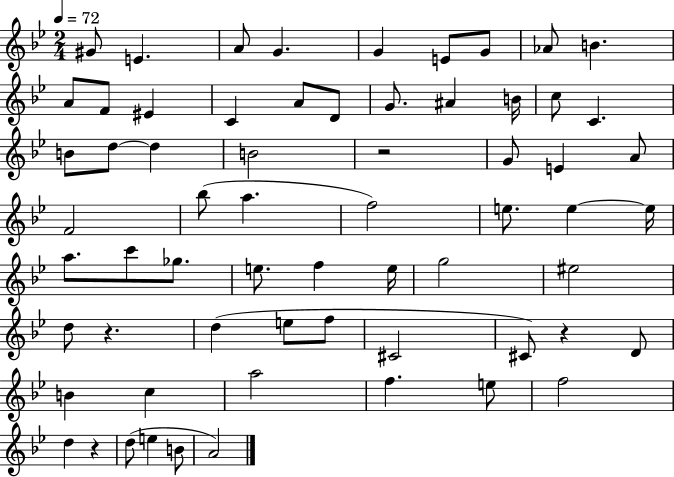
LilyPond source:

{
  \clef treble
  \numericTimeSignature
  \time 2/4
  \key bes \major
  \tempo 4 = 72
  gis'8 e'4. | a'8 g'4. | g'4 e'8 g'8 | aes'8 b'4. | \break a'8 f'8 eis'4 | c'4 a'8 d'8 | g'8. ais'4 b'16 | c''8 c'4. | \break b'8 d''8~ d''4 | b'2 | r2 | g'8 e'4 a'8 | \break f'2 | bes''8( a''4. | f''2) | e''8. e''4~ e''16 | \break a''8. c'''8 ges''8. | e''8. f''4 e''16 | g''2 | eis''2 | \break d''8 r4. | d''4( e''8 f''8 | cis'2 | cis'8) r4 d'8 | \break b'4 c''4 | a''2 | f''4. e''8 | f''2 | \break d''4 r4 | d''8( e''4 b'8 | a'2) | \bar "|."
}